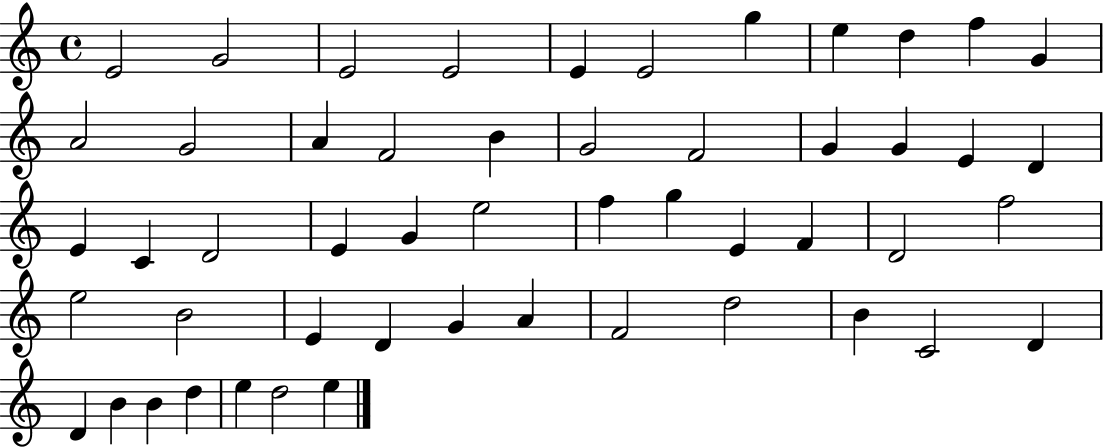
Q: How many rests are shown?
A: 0